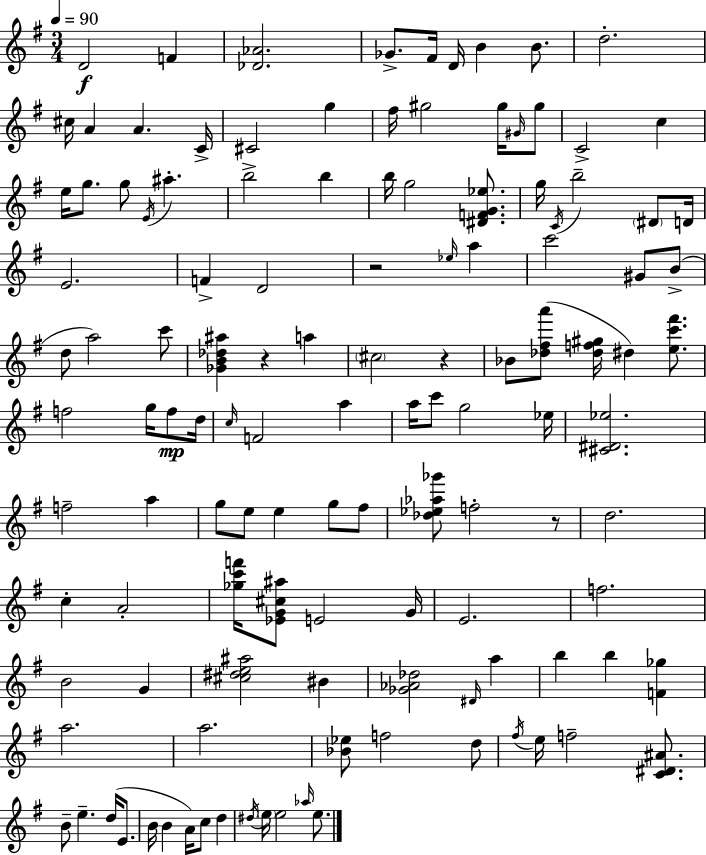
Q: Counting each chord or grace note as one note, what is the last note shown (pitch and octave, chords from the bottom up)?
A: E5